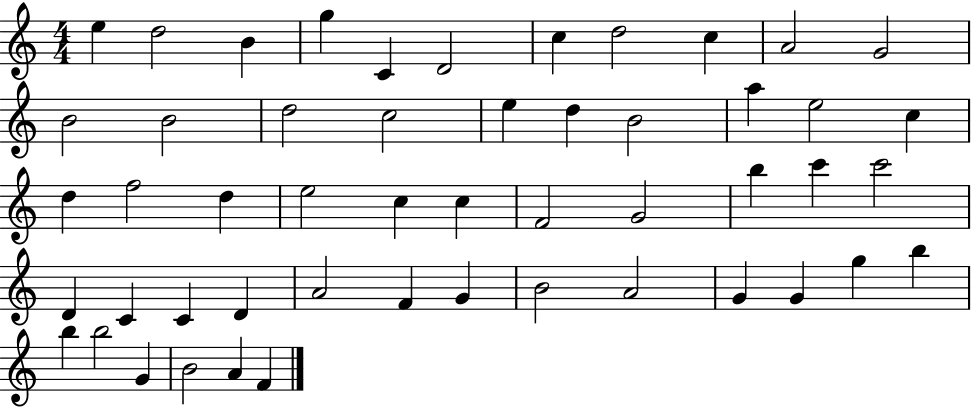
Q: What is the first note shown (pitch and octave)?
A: E5